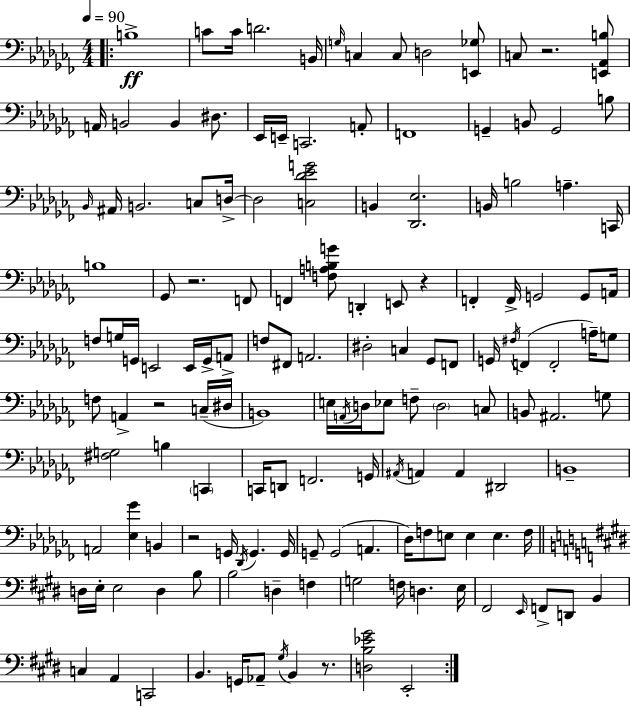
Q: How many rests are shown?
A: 6